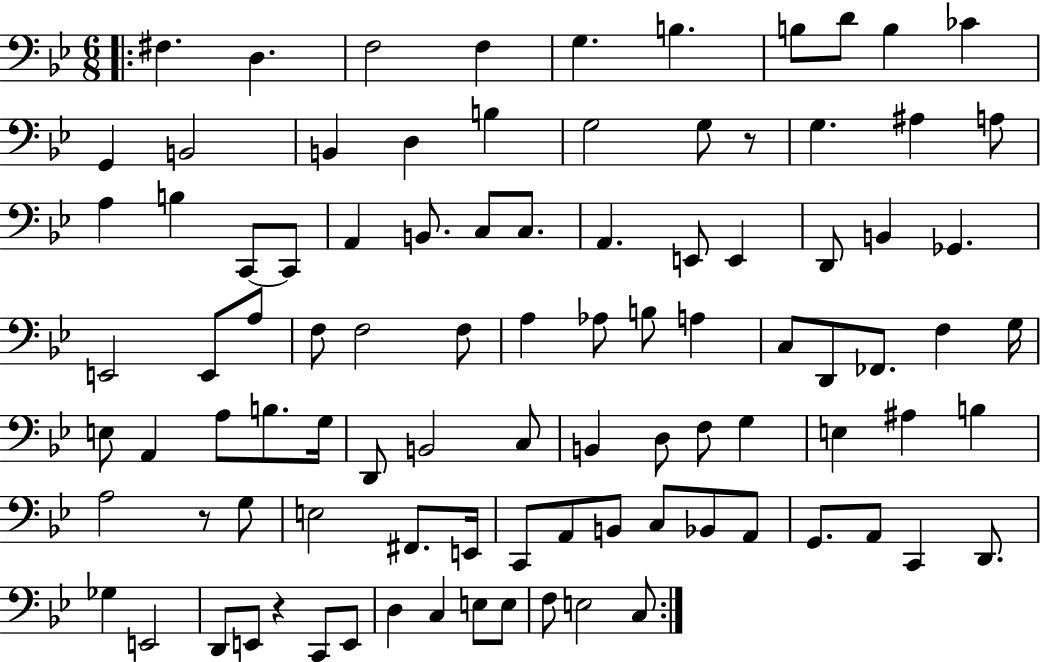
{
  \clef bass
  \numericTimeSignature
  \time 6/8
  \key bes \major
  \repeat volta 2 { \bar ".|:" fis4. d4. | f2 f4 | g4. b4. | b8 d'8 b4 ces'4 | \break g,4 b,2 | b,4 d4 b4 | g2 g8 r8 | g4. ais4 a8 | \break a4 b4 c,8~ c,8 | a,4 b,8. c8 c8. | a,4. e,8 e,4 | d,8 b,4 ges,4. | \break e,2 e,8 a8 | f8 f2 f8 | a4 aes8 b8 a4 | c8 d,8 fes,8. f4 g16 | \break e8 a,4 a8 b8. g16 | d,8 b,2 c8 | b,4 d8 f8 g4 | e4 ais4 b4 | \break a2 r8 g8 | e2 fis,8. e,16 | c,8 a,8 b,8 c8 bes,8 a,8 | g,8. a,8 c,4 d,8. | \break ges4 e,2 | d,8 e,8 r4 c,8 e,8 | d4 c4 e8 e8 | f8 e2 c8 | \break }
}